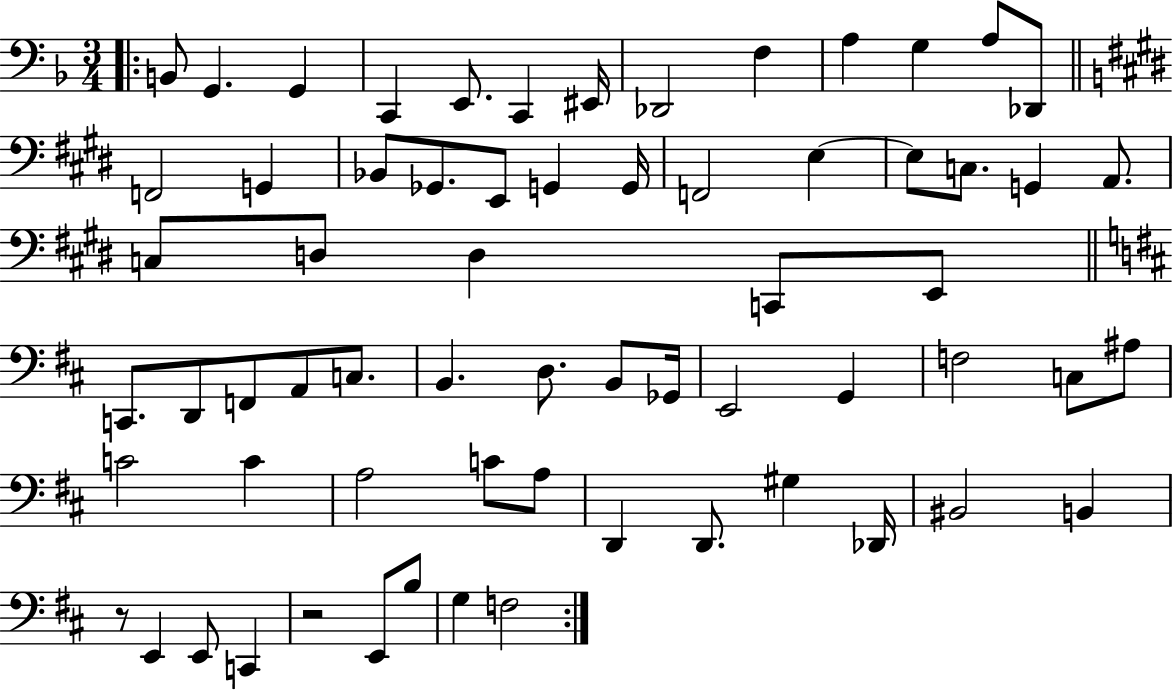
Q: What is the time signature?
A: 3/4